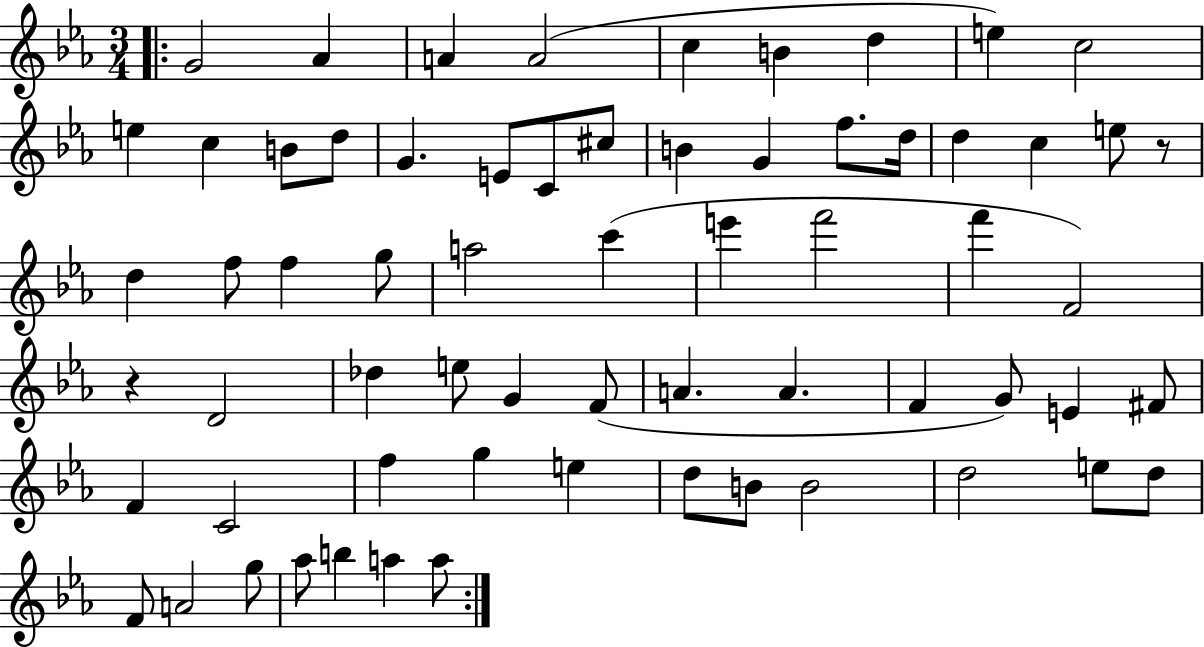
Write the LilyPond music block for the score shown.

{
  \clef treble
  \numericTimeSignature
  \time 3/4
  \key ees \major
  \repeat volta 2 { \bar ".|:" g'2 aes'4 | a'4 a'2( | c''4 b'4 d''4 | e''4) c''2 | \break e''4 c''4 b'8 d''8 | g'4. e'8 c'8 cis''8 | b'4 g'4 f''8. d''16 | d''4 c''4 e''8 r8 | \break d''4 f''8 f''4 g''8 | a''2 c'''4( | e'''4 f'''2 | f'''4 f'2) | \break r4 d'2 | des''4 e''8 g'4 f'8( | a'4. a'4. | f'4 g'8) e'4 fis'8 | \break f'4 c'2 | f''4 g''4 e''4 | d''8 b'8 b'2 | d''2 e''8 d''8 | \break f'8 a'2 g''8 | aes''8 b''4 a''4 a''8 | }
}